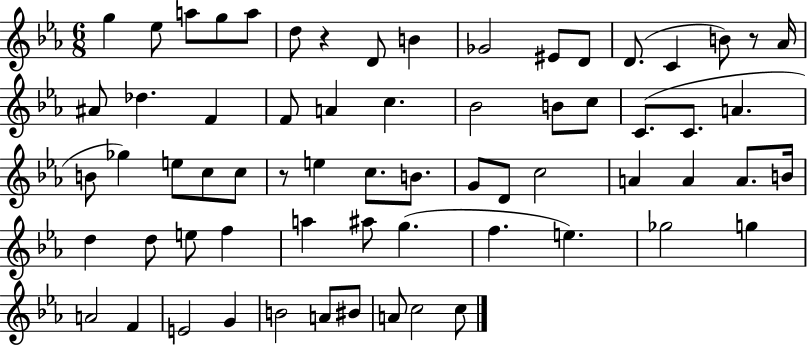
X:1
T:
M:6/8
L:1/8
K:Eb
g2 e =a g =a | d z2 D =B2 | _G4 ^E D | (D3/2 C2 =B) z A/2 |
^A _d3 F2 | F =A2 c3 | B4 =B c | (C3/2 C3/2 =A3 |
=B _g2) =e c c | z =e2 c3/2 =B3/2 | G D c4 | =A2 =A2 =A3/2 =B/2 |
d2 d =e f2 | =a2 ^a (g3 | f3 =e3) | _g4 =g2 |
=A4 F2 | =E4 G2 | =B4 =A ^B | =A c4 c |]